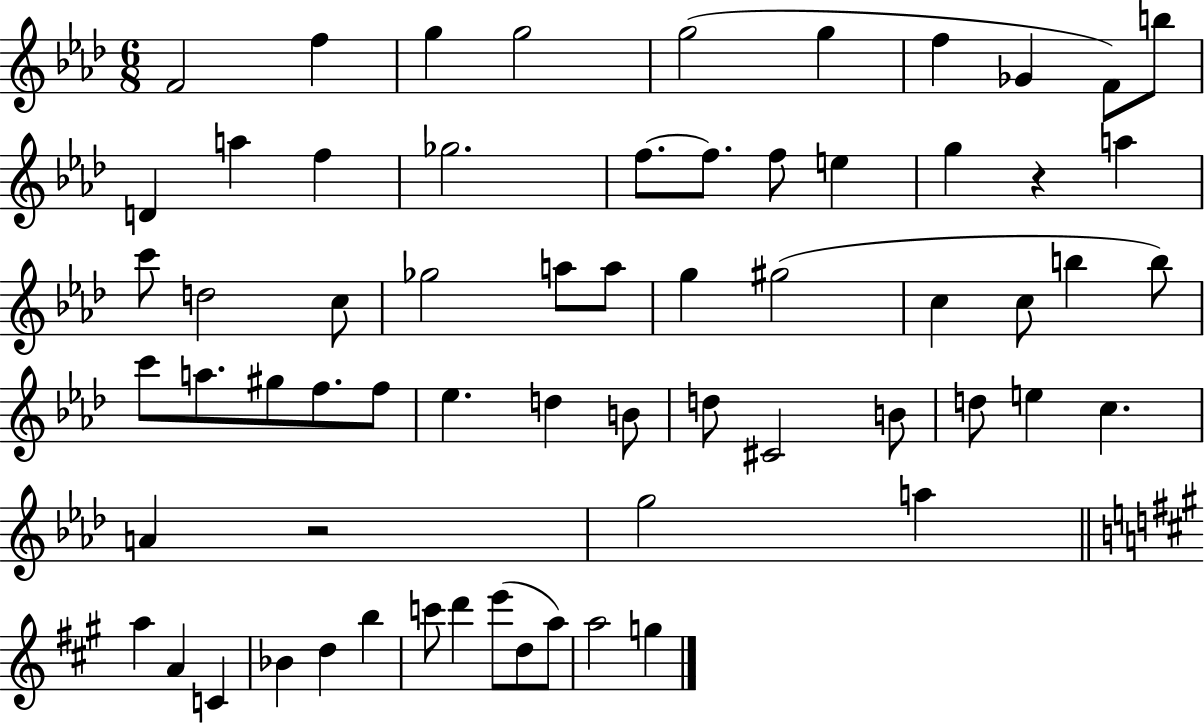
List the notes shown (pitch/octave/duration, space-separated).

F4/h F5/q G5/q G5/h G5/h G5/q F5/q Gb4/q F4/e B5/e D4/q A5/q F5/q Gb5/h. F5/e. F5/e. F5/e E5/q G5/q R/q A5/q C6/e D5/h C5/e Gb5/h A5/e A5/e G5/q G#5/h C5/q C5/e B5/q B5/e C6/e A5/e. G#5/e F5/e. F5/e Eb5/q. D5/q B4/e D5/e C#4/h B4/e D5/e E5/q C5/q. A4/q R/h G5/h A5/q A5/q A4/q C4/q Bb4/q D5/q B5/q C6/e D6/q E6/e D5/e A5/e A5/h G5/q